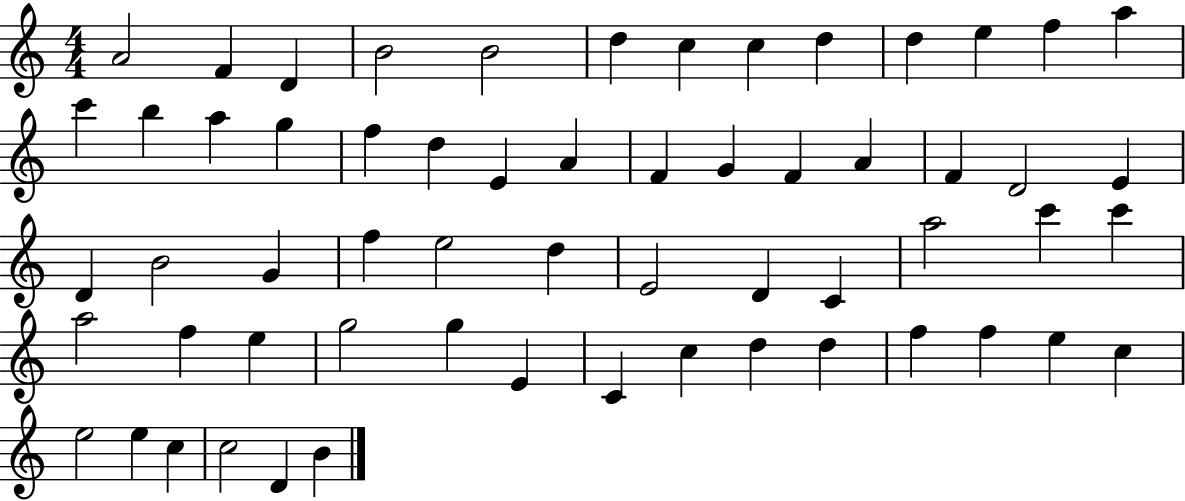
{
  \clef treble
  \numericTimeSignature
  \time 4/4
  \key c \major
  a'2 f'4 d'4 | b'2 b'2 | d''4 c''4 c''4 d''4 | d''4 e''4 f''4 a''4 | \break c'''4 b''4 a''4 g''4 | f''4 d''4 e'4 a'4 | f'4 g'4 f'4 a'4 | f'4 d'2 e'4 | \break d'4 b'2 g'4 | f''4 e''2 d''4 | e'2 d'4 c'4 | a''2 c'''4 c'''4 | \break a''2 f''4 e''4 | g''2 g''4 e'4 | c'4 c''4 d''4 d''4 | f''4 f''4 e''4 c''4 | \break e''2 e''4 c''4 | c''2 d'4 b'4 | \bar "|."
}